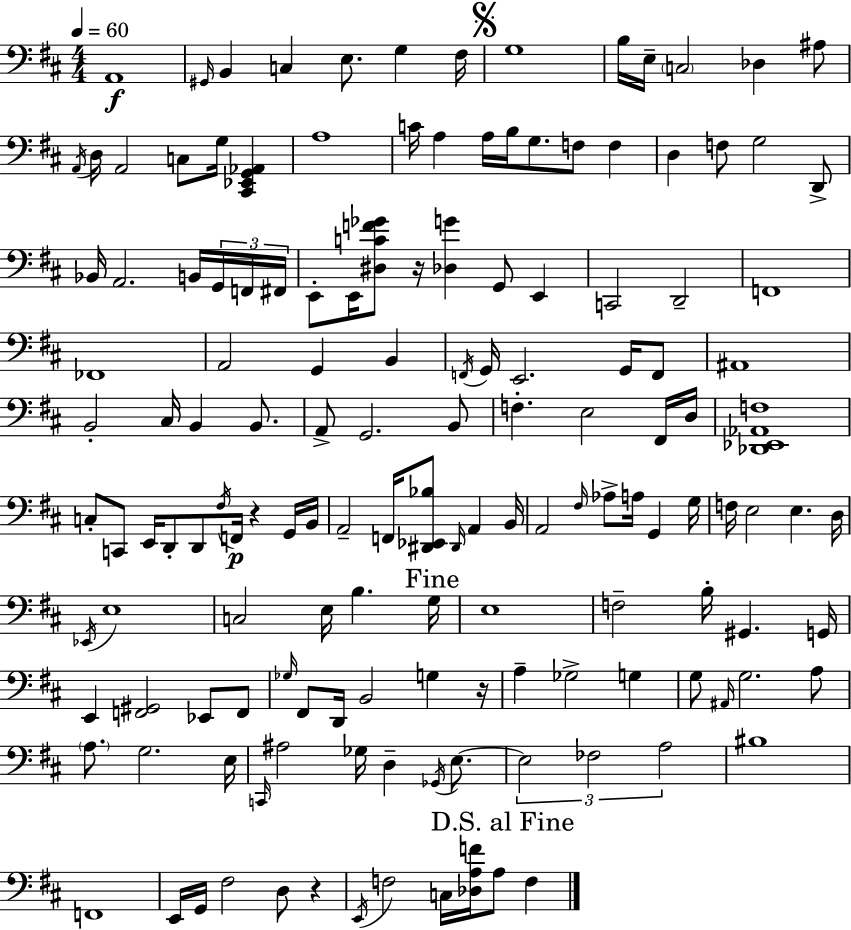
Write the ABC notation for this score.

X:1
T:
M:4/4
L:1/8
Q:1/4=60
K:D clef=bass
!f!A,,8 | {^G,,/2} B,,2 =C,2 E,3/2 =G,2 F,/2 !segno!| G,8 | B,/2 !tenuto!E,/2 =C,4 _D,2 ^A, |
{/A,,/2} D,/2 A,,4 =C, G,/2 [^C,,_E,,G,,_A,,]2 | A,8 | =C/2 A,2 A,/2 B,/2 G,3/2 =F, =F,2 | D,2 =F, G,4 !accent!D,, |
_B,,/2 A,,6 =B,,/2 (3G,,/2 =F,,/2 ^F,,/2 | .E,, E,,/2 [^D,=C=F_G] z/2 [_D,=G]2 =G,, E,,2 | =C,,4 !tenuto!D,,4 | =F,,8 |
_F,,8 | A,,4 G,,2 B,,2 | {/=F,,/2} G,,/2 E,,6 G,,/2 =F,, | ^A,,8 |
.B,,4 C,/2 B,,2 B,,3/2 | !accent!A,, G,,6 B,, | .=F,3 E,4 ^F,,/2 D,/2 | [_D,,_E,,_A,,=F,]8 |
.=C, =C,, E,,/2 .D,, D,, {/F,/2} !p!=F,,/2 z2 G,,/2 B,,/2 | !tenuto!A,,4 =F,,/2 [^D,,_E,,_B,] {^D,,/2} A,,2 =B,,/2 | A,,4 {F,/2} !accent!_A, =A,/2 G,,2 G,/2 | =F,/2 E,4 E,3 D,/2 |
{/_E,,/2} =E,8 | =C,4 E,/2 B,3 G,/2 "^Fine"| E,8 | !tenuto!=F,4 .B,/2 ^G,,3 =G,,/2 |
E,,2 [=F,,^G,,]4 _E,, =F,, | {_G,/2} F,, D,,/2 B,,4 =G,2 z/2 | !tenuto!A,2 !accent!_G,4 =G,2 | G, {^A,,/2} G,6 =A, |
A,3/2 G,6 E,/2 | {=C,,/2} ^A,4 _G,/2 !tenuto!D,2 {/_G,,/2} E,3/2- | (3E,4 _F,4 A,4 | ^B,8 |
=F,,8 | E,,/2 G,,/2 F,4 D, z2 | {/E,,/2} =F,4 =C,/2 [_D,A,=F]/2 A, =F,2 "^D.S. al Fine"|]